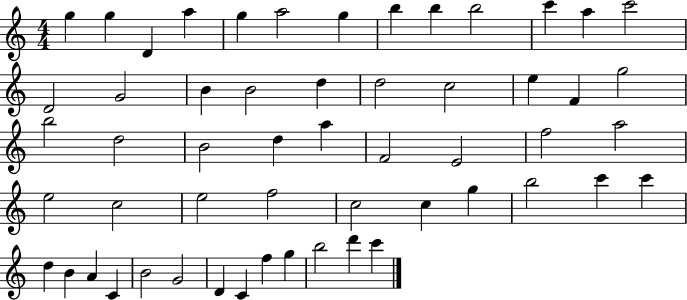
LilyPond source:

{
  \clef treble
  \numericTimeSignature
  \time 4/4
  \key c \major
  g''4 g''4 d'4 a''4 | g''4 a''2 g''4 | b''4 b''4 b''2 | c'''4 a''4 c'''2 | \break d'2 g'2 | b'4 b'2 d''4 | d''2 c''2 | e''4 f'4 g''2 | \break b''2 d''2 | b'2 d''4 a''4 | f'2 e'2 | f''2 a''2 | \break e''2 c''2 | e''2 f''2 | c''2 c''4 g''4 | b''2 c'''4 c'''4 | \break d''4 b'4 a'4 c'4 | b'2 g'2 | d'4 c'4 f''4 g''4 | b''2 d'''4 c'''4 | \break \bar "|."
}